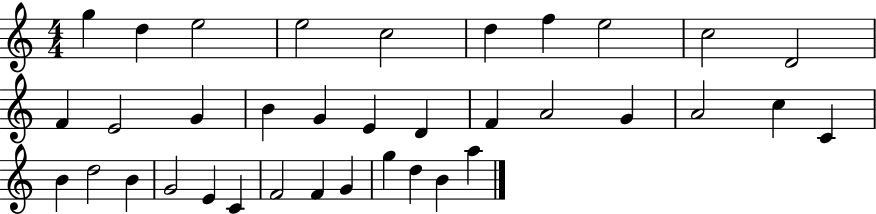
G5/q D5/q E5/h E5/h C5/h D5/q F5/q E5/h C5/h D4/h F4/q E4/h G4/q B4/q G4/q E4/q D4/q F4/q A4/h G4/q A4/h C5/q C4/q B4/q D5/h B4/q G4/h E4/q C4/q F4/h F4/q G4/q G5/q D5/q B4/q A5/q